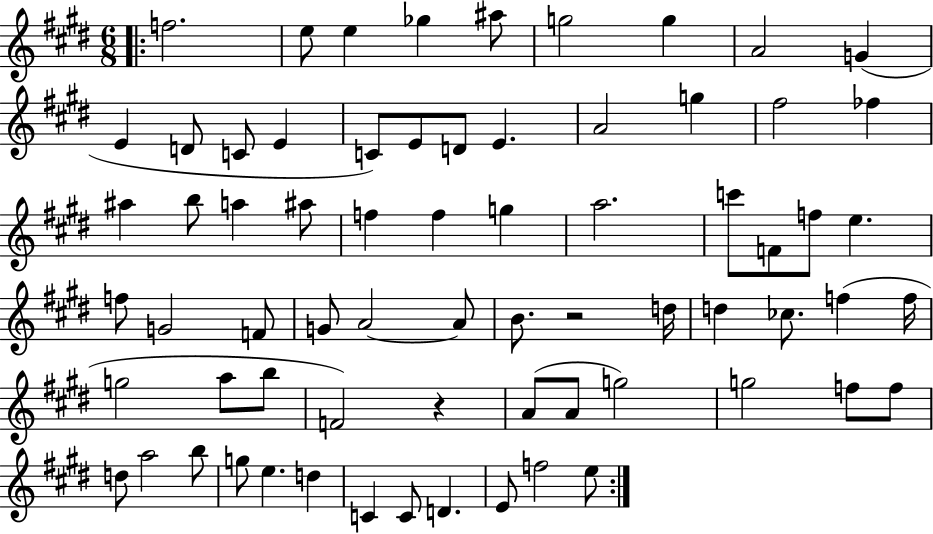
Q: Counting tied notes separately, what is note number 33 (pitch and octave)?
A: E5